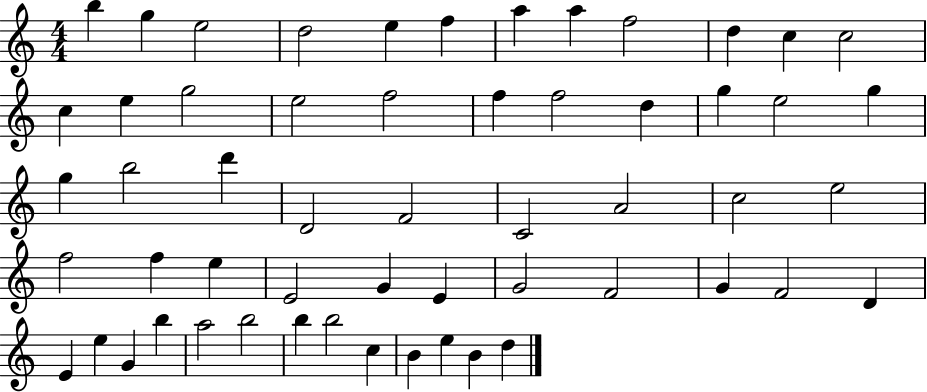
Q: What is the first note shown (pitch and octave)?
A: B5